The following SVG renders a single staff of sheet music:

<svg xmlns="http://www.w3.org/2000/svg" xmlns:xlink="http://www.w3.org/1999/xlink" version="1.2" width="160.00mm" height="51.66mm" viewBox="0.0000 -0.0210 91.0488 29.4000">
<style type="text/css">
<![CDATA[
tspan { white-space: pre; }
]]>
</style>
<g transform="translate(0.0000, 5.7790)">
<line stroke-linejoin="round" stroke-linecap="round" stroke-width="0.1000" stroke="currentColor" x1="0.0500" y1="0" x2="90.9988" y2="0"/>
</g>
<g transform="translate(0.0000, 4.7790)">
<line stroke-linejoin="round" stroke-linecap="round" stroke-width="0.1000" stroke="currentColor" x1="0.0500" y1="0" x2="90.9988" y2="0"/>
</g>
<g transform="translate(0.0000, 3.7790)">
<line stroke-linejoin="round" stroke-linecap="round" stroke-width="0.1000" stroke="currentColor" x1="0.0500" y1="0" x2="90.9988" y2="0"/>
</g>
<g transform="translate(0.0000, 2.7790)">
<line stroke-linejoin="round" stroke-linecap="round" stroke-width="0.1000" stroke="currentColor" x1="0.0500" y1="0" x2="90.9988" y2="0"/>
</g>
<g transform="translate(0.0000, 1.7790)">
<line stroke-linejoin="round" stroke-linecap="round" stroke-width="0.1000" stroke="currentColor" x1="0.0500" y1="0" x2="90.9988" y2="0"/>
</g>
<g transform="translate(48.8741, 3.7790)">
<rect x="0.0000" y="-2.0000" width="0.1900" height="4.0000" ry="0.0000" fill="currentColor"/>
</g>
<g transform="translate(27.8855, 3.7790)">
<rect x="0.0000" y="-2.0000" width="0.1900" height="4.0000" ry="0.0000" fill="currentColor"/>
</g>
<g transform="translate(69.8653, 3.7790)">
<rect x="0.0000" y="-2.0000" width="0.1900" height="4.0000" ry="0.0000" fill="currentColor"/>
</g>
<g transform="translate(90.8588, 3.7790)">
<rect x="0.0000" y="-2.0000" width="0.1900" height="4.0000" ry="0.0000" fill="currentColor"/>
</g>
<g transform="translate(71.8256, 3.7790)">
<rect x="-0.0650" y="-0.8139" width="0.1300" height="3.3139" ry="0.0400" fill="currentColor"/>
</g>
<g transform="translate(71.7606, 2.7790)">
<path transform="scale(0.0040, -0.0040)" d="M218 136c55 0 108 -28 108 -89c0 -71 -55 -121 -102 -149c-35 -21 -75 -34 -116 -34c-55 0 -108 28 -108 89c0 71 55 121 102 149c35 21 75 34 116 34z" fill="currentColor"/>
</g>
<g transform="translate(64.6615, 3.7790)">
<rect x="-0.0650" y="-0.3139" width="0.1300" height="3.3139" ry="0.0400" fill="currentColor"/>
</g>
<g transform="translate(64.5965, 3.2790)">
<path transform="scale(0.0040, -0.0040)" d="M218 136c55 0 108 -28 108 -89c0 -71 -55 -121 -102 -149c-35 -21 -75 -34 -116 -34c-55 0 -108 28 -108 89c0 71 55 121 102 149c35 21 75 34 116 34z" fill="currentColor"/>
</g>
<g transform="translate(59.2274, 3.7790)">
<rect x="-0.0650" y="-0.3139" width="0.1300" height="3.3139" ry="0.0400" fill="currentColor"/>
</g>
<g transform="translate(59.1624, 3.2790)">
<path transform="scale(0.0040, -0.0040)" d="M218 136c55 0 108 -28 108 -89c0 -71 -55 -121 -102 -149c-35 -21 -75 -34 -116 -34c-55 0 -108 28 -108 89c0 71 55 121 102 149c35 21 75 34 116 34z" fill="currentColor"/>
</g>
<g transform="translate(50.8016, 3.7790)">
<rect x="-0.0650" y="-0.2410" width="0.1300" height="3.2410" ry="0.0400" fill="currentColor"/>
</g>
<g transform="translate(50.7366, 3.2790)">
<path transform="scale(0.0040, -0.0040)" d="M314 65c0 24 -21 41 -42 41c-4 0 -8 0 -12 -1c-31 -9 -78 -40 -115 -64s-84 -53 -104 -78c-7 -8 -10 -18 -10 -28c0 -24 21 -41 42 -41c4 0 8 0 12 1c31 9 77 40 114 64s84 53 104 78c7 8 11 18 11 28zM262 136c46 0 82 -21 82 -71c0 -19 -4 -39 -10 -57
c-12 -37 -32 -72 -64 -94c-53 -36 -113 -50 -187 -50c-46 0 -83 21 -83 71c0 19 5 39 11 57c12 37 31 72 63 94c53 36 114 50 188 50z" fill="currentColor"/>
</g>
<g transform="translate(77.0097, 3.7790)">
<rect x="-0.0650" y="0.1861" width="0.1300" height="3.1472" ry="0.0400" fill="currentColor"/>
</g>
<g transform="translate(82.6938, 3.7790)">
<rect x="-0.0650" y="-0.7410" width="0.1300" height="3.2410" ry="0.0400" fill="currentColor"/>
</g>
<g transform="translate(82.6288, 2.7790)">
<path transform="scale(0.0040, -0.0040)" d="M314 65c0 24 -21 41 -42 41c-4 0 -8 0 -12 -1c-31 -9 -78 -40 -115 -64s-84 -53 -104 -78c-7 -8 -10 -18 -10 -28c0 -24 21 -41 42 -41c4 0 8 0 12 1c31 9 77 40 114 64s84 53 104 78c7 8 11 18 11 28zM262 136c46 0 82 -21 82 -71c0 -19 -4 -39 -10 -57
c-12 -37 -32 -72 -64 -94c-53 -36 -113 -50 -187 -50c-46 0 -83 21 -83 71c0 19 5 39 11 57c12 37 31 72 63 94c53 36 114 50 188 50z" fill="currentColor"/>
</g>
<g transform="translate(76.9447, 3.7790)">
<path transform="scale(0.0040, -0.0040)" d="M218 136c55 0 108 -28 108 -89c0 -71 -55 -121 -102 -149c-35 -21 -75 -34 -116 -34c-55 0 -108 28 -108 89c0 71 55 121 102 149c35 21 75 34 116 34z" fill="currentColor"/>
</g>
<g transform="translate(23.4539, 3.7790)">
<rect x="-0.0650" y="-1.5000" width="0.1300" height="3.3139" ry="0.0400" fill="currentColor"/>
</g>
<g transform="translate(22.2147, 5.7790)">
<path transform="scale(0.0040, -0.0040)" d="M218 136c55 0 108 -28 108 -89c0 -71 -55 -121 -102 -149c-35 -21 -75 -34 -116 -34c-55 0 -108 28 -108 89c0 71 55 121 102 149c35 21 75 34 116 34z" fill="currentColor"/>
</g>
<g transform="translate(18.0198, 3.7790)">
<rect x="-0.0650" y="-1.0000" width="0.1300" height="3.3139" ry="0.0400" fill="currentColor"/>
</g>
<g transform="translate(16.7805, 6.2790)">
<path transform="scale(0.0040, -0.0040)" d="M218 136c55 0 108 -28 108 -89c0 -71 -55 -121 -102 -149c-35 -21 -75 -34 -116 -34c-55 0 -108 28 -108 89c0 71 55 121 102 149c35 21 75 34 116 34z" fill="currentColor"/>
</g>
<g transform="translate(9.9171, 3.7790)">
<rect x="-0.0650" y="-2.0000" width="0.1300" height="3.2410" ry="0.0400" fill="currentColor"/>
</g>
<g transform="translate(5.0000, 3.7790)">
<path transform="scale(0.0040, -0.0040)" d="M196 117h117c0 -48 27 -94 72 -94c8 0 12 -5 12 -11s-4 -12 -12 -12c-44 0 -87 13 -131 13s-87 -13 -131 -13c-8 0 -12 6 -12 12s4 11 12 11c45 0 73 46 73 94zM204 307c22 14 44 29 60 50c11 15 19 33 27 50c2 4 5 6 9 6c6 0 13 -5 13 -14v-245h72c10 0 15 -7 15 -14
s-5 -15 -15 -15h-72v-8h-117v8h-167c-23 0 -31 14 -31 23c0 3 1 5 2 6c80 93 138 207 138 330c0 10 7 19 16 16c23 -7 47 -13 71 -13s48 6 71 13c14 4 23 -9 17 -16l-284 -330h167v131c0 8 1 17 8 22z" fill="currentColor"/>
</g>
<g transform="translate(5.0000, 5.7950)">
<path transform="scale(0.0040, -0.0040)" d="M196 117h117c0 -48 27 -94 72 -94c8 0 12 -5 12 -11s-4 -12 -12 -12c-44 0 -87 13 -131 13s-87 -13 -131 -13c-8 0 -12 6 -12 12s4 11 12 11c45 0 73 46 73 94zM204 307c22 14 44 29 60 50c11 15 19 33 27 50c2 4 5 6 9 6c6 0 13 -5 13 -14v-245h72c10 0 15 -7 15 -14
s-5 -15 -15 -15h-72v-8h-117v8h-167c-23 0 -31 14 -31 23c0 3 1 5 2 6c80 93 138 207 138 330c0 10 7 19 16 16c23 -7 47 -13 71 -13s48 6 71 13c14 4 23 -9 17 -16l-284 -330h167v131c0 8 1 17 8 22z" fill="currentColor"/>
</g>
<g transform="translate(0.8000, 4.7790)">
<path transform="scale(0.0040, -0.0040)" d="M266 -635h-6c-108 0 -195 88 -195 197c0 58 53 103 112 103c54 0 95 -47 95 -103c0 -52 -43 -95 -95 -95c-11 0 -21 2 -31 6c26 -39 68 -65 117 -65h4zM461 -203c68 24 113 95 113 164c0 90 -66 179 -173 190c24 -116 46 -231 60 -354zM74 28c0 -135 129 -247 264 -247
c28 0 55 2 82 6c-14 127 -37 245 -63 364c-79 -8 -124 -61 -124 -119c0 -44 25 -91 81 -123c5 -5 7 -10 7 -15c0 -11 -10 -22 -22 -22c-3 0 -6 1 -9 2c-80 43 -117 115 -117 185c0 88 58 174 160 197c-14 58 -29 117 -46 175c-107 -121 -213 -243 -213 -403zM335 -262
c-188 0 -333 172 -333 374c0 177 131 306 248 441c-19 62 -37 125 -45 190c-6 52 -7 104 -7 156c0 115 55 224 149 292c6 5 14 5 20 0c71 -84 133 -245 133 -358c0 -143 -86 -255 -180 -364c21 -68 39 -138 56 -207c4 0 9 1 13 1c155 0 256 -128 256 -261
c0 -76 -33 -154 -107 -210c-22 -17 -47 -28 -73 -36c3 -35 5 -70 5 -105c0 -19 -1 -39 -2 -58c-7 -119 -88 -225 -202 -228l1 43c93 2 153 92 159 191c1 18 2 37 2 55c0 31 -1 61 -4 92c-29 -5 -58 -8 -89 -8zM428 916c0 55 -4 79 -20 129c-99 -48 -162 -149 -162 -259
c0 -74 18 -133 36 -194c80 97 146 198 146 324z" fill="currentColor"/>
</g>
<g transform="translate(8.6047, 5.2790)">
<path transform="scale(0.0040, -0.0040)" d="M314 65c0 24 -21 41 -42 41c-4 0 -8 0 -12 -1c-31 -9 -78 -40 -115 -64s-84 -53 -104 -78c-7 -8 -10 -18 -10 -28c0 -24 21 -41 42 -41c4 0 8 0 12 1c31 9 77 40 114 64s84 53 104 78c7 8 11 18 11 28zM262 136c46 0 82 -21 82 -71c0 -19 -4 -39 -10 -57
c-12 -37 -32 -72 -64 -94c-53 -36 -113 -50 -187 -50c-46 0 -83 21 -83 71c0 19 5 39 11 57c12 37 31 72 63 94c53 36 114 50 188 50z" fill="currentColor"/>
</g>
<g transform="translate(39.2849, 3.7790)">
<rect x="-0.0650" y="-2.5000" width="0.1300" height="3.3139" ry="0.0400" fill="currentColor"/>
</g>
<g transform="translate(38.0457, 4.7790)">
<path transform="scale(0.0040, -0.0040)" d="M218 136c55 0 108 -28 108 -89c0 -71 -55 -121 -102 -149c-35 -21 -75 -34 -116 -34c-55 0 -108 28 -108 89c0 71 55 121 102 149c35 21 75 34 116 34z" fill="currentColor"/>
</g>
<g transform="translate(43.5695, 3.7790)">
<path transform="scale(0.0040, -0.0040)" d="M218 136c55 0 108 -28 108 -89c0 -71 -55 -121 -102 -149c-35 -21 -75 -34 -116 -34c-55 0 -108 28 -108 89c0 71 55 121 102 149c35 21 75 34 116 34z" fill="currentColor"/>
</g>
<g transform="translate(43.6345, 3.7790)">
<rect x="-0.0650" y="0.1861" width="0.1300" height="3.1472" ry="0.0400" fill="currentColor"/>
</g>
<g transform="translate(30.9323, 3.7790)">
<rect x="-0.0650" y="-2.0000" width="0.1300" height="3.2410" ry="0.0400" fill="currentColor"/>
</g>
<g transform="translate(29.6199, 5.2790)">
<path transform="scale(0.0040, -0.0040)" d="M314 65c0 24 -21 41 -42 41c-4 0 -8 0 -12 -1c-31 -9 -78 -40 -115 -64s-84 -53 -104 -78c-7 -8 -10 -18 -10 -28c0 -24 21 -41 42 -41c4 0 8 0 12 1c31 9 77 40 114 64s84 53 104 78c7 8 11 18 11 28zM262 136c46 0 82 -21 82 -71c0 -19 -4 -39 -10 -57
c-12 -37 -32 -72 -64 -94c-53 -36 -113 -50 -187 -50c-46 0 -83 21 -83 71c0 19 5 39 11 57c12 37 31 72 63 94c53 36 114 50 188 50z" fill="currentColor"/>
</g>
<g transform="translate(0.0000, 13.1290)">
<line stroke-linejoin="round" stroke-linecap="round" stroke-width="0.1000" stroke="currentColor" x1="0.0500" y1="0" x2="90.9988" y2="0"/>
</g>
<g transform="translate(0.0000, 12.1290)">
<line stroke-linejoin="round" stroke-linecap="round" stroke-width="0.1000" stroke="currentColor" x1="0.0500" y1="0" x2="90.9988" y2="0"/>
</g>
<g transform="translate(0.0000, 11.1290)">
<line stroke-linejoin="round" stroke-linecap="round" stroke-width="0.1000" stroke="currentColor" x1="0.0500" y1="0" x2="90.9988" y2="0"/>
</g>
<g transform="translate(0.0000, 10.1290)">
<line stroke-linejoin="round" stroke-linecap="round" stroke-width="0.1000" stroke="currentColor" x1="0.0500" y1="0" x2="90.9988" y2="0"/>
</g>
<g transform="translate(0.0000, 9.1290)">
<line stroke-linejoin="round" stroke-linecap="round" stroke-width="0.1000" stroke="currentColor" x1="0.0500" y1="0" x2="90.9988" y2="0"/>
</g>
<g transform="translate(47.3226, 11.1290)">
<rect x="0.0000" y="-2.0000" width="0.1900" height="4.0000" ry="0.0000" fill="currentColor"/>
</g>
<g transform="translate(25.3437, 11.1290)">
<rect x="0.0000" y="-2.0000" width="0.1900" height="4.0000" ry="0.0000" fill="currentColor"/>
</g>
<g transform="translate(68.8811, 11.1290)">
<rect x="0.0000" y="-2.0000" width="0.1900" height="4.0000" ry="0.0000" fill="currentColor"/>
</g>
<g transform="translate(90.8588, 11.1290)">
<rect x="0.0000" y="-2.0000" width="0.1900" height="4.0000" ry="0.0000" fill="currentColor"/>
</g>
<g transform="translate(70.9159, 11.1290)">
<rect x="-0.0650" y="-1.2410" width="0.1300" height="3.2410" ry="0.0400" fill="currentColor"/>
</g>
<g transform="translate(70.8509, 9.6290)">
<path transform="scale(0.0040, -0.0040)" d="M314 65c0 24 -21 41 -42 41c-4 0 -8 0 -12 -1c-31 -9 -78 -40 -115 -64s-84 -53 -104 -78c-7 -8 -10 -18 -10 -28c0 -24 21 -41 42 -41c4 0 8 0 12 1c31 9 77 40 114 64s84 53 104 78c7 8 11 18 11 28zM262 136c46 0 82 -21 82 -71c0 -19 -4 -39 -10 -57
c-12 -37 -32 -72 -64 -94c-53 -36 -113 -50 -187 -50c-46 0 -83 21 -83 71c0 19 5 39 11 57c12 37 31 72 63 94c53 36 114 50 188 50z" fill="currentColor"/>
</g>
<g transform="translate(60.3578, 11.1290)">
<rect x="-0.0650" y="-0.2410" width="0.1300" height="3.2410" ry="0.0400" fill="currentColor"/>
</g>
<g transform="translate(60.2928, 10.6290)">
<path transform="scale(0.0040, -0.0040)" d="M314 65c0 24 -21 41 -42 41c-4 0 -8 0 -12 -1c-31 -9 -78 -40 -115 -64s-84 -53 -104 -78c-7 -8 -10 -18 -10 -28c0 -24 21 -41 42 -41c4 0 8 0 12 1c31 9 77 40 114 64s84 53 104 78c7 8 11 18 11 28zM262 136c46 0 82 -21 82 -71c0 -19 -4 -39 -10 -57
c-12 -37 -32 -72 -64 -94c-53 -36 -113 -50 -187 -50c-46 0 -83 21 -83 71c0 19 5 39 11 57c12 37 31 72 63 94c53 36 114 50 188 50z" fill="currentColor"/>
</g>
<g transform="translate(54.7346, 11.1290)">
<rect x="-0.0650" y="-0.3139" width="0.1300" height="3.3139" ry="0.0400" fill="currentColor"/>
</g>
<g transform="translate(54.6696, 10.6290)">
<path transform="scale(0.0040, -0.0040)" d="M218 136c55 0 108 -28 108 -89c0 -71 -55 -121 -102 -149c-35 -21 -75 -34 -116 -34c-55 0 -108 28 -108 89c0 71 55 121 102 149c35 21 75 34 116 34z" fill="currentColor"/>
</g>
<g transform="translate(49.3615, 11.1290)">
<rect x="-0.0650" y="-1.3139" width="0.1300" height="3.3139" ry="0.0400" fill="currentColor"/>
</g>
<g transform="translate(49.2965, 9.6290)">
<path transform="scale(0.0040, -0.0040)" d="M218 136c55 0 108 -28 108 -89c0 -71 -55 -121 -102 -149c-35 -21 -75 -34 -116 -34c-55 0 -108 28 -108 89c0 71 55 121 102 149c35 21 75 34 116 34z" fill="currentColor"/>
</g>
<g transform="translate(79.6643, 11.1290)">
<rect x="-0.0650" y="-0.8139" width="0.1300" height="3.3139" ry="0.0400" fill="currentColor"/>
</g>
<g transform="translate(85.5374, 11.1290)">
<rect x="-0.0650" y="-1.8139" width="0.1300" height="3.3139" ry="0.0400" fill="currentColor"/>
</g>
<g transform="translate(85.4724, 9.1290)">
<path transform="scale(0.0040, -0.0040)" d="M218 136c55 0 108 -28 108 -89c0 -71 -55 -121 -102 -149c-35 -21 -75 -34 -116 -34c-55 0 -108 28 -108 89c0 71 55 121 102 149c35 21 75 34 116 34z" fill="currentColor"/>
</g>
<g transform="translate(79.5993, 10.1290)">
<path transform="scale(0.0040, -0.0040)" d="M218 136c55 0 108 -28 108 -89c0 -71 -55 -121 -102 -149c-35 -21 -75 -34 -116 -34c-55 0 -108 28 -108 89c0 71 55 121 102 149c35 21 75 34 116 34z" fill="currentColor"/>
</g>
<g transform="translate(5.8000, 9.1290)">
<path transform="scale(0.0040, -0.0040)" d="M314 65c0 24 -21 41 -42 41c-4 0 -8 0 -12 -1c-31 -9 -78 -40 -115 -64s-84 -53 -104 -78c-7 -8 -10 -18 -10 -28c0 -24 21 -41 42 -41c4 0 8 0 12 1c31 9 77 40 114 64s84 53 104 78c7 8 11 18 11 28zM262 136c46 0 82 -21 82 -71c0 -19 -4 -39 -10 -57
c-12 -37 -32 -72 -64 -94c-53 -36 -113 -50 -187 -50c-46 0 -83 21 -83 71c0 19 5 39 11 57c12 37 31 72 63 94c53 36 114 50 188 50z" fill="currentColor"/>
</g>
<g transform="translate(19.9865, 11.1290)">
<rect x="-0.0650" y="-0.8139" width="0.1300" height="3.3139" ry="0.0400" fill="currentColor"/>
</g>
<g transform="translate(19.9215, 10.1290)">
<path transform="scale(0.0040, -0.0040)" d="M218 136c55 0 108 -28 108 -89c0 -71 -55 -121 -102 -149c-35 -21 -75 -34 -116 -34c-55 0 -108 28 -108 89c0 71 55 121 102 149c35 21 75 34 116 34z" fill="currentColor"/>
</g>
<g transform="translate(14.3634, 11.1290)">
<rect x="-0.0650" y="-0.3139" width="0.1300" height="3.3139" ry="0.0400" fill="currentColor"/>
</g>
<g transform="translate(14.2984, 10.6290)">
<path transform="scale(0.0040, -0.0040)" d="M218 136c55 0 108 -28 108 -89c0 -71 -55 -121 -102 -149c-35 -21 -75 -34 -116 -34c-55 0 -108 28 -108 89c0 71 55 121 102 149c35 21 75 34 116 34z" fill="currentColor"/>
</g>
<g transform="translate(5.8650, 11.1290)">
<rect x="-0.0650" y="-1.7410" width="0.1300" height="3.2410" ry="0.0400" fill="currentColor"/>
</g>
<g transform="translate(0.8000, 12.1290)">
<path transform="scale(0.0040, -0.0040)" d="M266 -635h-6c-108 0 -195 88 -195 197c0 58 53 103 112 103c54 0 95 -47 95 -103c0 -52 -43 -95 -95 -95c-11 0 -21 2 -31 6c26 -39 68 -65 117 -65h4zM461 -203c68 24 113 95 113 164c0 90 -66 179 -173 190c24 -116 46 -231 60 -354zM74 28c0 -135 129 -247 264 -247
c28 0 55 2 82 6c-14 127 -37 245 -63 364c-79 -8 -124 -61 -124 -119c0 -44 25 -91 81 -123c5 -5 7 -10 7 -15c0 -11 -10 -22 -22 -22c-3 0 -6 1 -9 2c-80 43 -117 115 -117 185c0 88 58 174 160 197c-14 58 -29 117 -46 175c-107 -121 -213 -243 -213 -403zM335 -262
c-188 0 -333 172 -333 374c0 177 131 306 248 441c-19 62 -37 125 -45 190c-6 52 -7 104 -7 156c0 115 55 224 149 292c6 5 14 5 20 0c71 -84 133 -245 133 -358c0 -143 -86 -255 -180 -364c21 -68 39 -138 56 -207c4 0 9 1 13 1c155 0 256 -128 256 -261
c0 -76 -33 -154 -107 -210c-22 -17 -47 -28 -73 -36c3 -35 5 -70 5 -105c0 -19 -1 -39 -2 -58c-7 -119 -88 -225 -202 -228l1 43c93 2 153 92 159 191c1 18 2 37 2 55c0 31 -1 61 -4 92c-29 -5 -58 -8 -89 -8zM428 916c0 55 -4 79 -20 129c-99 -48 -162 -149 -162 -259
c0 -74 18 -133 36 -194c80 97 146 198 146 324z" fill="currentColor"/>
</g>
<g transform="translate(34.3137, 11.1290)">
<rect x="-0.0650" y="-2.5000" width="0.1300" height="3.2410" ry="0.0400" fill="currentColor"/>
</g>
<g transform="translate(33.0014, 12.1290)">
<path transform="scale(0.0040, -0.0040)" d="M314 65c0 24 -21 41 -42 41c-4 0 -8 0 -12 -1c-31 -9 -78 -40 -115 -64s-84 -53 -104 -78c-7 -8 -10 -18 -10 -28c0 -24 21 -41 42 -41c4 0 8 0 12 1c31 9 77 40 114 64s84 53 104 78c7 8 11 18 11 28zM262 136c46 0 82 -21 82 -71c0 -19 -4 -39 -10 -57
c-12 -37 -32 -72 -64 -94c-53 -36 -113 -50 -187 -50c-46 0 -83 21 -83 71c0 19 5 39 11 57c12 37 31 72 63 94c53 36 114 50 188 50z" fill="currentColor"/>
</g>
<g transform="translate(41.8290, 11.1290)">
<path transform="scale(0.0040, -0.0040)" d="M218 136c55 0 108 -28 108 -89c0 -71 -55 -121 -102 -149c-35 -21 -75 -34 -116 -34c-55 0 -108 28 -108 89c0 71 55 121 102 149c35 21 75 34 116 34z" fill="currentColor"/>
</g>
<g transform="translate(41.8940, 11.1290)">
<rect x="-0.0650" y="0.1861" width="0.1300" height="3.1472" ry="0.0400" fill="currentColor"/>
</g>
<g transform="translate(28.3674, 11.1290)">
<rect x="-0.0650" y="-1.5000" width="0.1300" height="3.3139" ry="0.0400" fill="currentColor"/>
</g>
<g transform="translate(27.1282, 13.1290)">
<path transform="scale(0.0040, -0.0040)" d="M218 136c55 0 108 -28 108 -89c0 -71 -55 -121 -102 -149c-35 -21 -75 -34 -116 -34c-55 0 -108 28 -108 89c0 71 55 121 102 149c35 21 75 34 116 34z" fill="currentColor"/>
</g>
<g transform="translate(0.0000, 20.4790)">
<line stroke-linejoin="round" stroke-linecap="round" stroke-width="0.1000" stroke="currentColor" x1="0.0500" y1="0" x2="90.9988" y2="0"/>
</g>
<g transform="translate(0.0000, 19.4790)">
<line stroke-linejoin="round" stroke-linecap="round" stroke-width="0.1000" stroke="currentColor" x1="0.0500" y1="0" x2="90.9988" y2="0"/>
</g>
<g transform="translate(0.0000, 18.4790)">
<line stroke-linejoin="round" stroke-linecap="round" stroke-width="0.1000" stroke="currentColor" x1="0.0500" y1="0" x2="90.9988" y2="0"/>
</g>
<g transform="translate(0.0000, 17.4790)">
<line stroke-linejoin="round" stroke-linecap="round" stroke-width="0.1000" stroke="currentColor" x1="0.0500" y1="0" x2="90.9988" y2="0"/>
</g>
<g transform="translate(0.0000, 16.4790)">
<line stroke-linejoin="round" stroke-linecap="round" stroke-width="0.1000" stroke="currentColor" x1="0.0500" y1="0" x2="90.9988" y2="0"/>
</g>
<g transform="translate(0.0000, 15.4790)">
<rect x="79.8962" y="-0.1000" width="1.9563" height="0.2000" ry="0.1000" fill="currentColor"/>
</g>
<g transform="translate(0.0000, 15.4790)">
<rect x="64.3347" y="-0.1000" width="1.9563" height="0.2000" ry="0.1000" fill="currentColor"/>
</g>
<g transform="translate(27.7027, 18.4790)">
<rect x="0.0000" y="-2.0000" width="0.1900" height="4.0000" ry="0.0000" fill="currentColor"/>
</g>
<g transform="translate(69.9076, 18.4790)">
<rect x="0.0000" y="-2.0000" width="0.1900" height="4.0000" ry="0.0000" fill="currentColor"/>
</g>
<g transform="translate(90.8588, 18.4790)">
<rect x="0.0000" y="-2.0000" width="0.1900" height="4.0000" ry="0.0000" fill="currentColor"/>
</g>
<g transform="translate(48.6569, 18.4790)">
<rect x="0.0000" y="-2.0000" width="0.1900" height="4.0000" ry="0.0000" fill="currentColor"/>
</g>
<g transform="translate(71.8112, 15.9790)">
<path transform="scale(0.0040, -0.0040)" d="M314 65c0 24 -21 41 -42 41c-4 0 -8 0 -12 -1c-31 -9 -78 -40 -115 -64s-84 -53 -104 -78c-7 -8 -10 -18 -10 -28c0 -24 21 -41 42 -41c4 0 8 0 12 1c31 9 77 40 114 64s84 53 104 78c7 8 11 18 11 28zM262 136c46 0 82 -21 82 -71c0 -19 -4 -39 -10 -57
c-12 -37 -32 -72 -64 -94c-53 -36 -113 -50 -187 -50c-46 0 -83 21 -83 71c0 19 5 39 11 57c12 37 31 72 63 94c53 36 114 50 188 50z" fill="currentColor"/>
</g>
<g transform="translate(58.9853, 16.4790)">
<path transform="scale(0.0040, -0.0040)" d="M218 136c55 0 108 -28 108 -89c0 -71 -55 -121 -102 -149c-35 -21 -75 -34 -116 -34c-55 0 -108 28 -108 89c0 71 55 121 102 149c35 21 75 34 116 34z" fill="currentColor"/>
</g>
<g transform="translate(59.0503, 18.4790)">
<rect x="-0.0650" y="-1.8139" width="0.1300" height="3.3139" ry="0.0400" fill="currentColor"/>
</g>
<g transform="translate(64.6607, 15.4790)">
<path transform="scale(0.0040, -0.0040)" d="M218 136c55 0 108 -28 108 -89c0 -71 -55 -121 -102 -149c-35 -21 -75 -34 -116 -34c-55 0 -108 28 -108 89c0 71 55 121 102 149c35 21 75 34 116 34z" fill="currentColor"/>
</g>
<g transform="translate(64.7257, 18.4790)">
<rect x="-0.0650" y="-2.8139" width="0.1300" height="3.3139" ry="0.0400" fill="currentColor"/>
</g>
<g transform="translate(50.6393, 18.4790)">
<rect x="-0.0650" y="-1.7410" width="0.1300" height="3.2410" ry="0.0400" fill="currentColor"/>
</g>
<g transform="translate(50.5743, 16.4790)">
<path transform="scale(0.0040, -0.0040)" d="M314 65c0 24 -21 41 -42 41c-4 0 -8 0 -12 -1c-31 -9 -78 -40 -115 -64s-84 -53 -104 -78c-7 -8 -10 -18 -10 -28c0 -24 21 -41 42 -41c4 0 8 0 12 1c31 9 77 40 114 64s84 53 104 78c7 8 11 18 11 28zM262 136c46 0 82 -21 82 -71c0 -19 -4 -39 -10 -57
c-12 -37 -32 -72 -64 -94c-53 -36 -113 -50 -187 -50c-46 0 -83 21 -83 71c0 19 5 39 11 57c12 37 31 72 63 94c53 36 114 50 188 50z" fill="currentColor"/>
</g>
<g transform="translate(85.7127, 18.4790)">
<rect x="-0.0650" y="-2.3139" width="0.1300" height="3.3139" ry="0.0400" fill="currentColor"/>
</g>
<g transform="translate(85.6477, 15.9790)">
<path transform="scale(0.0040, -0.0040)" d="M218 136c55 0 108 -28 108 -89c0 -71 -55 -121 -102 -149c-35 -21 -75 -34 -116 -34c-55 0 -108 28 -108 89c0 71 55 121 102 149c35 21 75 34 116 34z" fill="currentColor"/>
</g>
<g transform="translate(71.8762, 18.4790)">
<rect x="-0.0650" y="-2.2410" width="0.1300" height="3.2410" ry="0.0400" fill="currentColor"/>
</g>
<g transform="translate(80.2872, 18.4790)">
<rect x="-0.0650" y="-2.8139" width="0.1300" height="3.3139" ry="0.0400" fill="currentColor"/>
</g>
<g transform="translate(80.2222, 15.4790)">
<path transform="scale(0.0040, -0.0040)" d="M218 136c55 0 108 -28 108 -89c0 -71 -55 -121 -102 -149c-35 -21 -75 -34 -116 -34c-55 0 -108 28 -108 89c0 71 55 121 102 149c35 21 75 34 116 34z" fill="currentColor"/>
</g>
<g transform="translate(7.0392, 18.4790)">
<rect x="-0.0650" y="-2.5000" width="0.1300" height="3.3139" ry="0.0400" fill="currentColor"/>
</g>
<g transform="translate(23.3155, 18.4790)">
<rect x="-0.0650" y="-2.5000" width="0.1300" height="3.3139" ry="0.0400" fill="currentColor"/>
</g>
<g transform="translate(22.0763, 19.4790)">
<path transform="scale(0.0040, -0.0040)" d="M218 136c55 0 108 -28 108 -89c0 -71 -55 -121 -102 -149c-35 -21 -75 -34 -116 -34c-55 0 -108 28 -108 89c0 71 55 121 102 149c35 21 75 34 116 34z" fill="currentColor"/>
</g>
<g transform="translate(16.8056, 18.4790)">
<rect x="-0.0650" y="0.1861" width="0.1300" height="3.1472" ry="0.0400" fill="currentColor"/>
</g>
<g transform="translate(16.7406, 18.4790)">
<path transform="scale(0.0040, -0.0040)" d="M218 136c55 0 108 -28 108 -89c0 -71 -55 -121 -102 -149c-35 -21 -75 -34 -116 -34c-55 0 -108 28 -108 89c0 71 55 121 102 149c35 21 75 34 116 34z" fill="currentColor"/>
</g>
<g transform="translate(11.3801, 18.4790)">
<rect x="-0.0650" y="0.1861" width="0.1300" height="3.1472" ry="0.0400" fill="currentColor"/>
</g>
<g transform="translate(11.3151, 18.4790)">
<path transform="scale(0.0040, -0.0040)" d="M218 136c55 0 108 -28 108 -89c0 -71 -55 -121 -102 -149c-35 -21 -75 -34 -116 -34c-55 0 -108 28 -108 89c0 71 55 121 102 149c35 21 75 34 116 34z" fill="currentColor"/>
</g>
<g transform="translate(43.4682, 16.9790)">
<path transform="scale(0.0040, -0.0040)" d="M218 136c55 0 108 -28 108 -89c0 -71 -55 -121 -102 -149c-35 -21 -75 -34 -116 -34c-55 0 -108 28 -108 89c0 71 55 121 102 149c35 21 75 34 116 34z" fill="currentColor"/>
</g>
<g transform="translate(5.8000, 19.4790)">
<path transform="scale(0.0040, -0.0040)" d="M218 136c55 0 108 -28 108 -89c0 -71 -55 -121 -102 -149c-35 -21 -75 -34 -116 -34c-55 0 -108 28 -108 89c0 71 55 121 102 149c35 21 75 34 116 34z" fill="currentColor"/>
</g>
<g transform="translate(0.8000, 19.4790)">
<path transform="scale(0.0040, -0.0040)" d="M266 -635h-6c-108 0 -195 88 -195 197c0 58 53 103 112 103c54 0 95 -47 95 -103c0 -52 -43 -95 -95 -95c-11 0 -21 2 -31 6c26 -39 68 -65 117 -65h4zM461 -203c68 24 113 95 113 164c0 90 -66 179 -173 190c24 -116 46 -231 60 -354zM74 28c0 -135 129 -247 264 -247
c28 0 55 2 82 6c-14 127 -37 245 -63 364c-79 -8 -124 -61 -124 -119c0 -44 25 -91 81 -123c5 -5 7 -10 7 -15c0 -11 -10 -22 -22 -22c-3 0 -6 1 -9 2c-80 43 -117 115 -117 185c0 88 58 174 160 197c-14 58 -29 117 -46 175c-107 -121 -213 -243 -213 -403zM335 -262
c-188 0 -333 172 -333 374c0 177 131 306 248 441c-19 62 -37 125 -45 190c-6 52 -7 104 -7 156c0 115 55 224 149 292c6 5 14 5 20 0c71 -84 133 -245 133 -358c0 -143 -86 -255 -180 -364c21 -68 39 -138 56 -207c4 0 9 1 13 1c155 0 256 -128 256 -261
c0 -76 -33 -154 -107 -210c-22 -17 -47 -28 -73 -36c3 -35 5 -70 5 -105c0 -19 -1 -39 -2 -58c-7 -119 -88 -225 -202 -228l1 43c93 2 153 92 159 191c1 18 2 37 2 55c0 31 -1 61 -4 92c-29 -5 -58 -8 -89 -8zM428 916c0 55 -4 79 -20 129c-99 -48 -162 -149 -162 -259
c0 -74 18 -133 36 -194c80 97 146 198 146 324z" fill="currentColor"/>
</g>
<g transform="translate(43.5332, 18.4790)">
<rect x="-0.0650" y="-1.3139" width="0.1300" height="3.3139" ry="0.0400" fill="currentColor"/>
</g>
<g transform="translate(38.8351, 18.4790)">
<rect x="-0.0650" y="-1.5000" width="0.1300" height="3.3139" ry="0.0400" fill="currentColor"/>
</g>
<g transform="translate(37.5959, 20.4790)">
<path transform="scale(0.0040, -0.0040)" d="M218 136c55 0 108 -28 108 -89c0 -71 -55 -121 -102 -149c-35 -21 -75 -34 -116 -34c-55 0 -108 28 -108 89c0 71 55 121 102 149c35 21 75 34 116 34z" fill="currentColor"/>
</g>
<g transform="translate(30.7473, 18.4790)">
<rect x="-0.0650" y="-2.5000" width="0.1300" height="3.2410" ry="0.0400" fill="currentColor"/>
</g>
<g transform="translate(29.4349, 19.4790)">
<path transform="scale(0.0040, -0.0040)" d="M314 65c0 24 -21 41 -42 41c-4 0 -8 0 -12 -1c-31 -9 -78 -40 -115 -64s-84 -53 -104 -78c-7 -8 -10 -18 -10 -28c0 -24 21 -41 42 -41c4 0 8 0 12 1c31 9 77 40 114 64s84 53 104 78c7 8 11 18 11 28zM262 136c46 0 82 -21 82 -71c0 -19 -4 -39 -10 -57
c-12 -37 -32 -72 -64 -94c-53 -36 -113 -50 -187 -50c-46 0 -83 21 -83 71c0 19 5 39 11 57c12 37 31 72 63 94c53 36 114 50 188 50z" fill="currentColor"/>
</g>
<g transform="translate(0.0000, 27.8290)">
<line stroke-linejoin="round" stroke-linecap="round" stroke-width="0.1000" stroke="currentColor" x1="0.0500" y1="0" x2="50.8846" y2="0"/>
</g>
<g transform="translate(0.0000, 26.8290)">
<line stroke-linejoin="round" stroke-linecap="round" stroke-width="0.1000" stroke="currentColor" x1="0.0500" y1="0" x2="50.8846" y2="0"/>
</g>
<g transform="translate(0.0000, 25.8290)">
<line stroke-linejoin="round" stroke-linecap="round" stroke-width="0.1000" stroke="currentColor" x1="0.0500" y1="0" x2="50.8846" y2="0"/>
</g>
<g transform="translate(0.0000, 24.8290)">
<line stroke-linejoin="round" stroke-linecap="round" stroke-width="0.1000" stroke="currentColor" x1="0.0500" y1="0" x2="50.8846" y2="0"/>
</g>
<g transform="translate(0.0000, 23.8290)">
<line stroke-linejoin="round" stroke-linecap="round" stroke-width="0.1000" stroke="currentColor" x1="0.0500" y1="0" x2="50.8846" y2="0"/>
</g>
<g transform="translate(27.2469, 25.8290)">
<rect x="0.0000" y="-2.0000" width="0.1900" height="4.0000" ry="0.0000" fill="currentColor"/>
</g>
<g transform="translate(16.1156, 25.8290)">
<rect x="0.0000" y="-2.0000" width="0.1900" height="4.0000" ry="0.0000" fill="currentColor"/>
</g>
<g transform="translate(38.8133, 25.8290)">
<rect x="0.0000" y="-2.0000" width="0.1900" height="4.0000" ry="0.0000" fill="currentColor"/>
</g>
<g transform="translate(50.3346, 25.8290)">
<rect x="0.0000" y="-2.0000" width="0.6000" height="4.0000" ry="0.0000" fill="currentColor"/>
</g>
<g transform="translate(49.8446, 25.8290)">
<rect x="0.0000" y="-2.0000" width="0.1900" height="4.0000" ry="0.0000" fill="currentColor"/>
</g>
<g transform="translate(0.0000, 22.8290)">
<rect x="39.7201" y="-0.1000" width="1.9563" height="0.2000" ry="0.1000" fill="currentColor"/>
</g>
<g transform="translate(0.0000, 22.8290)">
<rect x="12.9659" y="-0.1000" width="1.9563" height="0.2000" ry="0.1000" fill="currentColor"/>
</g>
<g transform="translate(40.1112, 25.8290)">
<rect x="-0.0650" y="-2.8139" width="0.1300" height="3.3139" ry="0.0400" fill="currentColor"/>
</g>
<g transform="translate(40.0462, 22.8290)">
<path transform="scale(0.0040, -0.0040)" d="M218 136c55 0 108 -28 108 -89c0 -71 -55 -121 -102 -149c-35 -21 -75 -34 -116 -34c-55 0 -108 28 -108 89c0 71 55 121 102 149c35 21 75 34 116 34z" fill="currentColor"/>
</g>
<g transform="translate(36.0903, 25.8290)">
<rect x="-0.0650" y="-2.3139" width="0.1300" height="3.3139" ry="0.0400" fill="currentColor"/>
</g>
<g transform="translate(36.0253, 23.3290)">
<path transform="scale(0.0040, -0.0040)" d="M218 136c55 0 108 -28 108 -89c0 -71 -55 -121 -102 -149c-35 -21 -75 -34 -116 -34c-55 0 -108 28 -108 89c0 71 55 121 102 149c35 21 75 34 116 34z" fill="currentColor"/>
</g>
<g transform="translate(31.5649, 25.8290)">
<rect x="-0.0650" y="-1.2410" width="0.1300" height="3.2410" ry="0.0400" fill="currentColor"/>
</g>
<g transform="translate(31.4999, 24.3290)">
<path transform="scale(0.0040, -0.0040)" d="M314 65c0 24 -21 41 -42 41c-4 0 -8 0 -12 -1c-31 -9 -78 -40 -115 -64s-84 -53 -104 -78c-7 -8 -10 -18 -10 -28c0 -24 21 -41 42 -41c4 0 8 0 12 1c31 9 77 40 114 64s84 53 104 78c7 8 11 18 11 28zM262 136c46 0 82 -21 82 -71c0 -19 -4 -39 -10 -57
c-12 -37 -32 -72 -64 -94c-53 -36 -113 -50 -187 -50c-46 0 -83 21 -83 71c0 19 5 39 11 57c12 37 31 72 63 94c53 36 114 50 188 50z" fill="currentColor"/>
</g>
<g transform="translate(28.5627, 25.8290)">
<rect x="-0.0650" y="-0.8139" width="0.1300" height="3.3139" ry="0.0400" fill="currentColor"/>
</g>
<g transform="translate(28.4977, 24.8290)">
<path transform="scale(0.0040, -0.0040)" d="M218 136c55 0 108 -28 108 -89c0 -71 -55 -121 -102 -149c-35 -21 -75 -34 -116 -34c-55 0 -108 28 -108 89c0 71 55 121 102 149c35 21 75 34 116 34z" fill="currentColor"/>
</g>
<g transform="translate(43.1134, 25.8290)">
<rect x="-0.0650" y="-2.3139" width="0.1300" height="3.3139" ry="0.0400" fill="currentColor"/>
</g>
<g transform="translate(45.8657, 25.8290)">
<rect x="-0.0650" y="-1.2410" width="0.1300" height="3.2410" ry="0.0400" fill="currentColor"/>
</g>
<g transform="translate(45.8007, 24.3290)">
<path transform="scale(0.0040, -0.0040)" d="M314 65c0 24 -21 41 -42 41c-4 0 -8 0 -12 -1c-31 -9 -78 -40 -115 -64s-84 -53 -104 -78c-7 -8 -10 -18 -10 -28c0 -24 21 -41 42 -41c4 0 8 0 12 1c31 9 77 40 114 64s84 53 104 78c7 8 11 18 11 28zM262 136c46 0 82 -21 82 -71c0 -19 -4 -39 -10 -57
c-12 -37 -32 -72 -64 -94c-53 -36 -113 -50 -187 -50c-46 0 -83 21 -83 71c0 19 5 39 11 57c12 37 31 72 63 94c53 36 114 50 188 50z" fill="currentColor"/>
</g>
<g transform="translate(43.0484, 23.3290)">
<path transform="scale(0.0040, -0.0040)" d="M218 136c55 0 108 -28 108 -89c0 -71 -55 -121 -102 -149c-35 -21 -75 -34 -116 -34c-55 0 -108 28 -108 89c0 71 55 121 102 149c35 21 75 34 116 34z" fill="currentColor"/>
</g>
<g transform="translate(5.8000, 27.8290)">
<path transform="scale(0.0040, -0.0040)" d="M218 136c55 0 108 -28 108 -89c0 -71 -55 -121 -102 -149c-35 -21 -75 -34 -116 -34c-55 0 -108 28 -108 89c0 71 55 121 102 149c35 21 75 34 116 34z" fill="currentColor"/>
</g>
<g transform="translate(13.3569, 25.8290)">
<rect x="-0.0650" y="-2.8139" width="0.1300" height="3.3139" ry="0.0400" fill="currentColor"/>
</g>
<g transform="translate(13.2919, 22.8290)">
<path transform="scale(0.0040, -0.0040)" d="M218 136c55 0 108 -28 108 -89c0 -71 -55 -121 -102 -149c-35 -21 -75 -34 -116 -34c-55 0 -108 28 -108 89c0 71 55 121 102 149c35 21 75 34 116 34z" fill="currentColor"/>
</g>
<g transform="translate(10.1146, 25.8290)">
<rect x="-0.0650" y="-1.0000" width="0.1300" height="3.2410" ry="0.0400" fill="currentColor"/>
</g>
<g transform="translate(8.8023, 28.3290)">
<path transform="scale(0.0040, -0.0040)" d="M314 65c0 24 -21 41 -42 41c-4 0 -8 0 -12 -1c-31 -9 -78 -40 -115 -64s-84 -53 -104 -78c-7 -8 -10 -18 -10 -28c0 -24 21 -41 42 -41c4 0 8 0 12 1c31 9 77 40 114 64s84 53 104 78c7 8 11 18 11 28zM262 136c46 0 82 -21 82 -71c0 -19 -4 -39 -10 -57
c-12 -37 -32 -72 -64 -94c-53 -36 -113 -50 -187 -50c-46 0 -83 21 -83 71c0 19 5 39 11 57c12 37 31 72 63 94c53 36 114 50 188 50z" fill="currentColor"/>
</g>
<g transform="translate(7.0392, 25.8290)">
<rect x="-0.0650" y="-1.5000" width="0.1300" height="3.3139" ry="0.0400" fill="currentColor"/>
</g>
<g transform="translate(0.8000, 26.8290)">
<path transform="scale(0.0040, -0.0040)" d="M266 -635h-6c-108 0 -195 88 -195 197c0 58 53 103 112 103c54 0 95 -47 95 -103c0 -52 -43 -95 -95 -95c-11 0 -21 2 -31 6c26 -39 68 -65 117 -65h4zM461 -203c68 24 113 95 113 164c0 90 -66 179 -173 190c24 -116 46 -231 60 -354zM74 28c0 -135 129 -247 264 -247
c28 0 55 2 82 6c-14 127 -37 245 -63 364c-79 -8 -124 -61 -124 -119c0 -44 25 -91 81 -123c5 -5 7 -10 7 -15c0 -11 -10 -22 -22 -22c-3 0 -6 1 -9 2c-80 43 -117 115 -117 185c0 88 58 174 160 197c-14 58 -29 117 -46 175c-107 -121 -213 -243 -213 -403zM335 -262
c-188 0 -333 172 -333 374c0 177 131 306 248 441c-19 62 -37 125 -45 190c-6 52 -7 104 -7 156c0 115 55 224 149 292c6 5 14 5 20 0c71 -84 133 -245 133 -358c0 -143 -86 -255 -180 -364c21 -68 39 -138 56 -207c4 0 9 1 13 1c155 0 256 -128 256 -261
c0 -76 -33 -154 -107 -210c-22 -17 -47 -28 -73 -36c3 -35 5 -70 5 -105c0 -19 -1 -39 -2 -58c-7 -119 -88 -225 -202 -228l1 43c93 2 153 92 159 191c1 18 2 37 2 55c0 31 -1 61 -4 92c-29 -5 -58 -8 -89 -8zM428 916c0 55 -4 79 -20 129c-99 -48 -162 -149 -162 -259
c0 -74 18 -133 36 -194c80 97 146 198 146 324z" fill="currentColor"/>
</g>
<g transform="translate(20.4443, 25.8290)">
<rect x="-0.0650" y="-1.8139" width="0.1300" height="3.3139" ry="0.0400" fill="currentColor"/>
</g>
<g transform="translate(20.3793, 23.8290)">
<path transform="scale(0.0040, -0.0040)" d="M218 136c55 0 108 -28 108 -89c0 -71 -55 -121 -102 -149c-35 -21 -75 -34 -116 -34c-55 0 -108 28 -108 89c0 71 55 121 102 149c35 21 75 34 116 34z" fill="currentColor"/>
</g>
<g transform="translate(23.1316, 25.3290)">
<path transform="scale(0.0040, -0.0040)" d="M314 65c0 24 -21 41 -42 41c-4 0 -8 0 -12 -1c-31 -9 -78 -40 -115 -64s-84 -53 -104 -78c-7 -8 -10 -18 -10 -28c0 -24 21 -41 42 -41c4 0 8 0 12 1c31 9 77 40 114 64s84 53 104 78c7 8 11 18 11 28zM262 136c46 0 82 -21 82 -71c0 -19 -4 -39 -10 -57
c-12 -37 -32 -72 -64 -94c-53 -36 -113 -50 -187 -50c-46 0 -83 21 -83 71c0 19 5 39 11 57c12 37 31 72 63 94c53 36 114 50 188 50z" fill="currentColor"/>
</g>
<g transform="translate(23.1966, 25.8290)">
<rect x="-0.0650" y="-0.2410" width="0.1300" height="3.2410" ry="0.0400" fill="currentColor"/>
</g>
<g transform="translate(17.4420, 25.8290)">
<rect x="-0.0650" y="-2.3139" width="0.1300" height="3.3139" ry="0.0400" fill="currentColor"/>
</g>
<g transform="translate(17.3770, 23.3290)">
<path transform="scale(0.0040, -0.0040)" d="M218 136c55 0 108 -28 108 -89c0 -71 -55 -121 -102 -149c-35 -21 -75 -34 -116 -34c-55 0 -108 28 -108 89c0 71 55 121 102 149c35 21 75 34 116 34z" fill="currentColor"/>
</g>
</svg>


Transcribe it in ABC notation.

X:1
T:
M:4/4
L:1/8
K:C
F4 D2 E2 | F4 G2 B2 | c4 c2 c2 | d2 B2 d4 |
f4 c2 d2 | E2 G4 B2 | e2 c2 c4 | e4 d2 f2 |
G2 B2 B2 G2 | G4 E2 e2 | f4 f2 a2 | g4 a2 g2 |
E2 D4 a2 | g2 f2 c4 | d2 e4 g2 | a2 g2 e4 |]